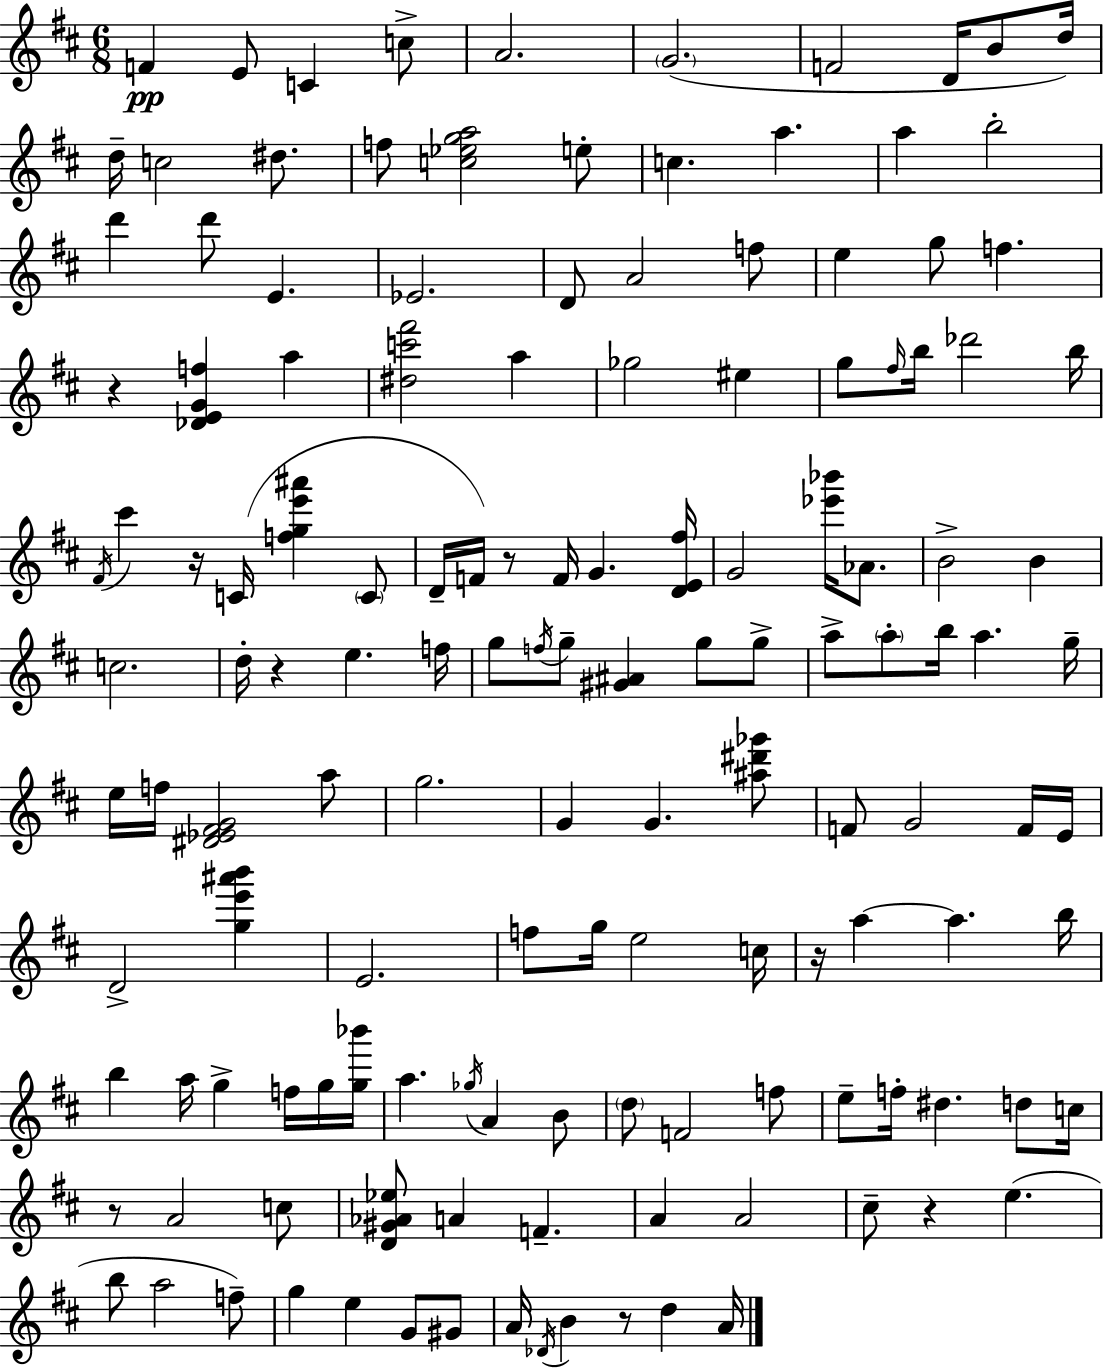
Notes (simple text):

F4/q E4/e C4/q C5/e A4/h. G4/h. F4/h D4/s B4/e D5/s D5/s C5/h D#5/e. F5/e [C5,Eb5,G5,A5]/h E5/e C5/q. A5/q. A5/q B5/h D6/q D6/e E4/q. Eb4/h. D4/e A4/h F5/e E5/q G5/e F5/q. R/q [Db4,E4,G4,F5]/q A5/q [D#5,C6,F#6]/h A5/q Gb5/h E#5/q G5/e {F#5/s} B5/s Db6/h B5/s {F#4/s} C#6/q R/s C4/s [F5,G5,E6,A#6]/q C4/e D4/s F4/s R/e F4/s G4/q. [D4,E4,F#5]/s G4/h [Eb6,Bb6]/s Ab4/e. B4/h B4/q C5/h. D5/s R/q E5/q. F5/s G5/e {F5/s} G5/e [G#4,A#4]/q G5/e G5/e A5/e A5/e B5/s A5/q. G5/s E5/s F5/s [D#4,Eb4,F#4,G4]/h A5/e G5/h. G4/q G4/q. [A#5,D#6,Gb6]/e F4/e G4/h F4/s E4/s D4/h [G5,E6,A#6,B6]/q E4/h. F5/e G5/s E5/h C5/s R/s A5/q A5/q. B5/s B5/q A5/s G5/q F5/s G5/s [G5,Bb6]/s A5/q. {Gb5/s} A4/q B4/e D5/e F4/h F5/e E5/e F5/s D#5/q. D5/e C5/s R/e A4/h C5/e [D4,G#4,Ab4,Eb5]/e A4/q F4/q. A4/q A4/h C#5/e R/q E5/q. B5/e A5/h F5/e G5/q E5/q G4/e G#4/e A4/s {Db4/s} B4/q R/e D5/q A4/s